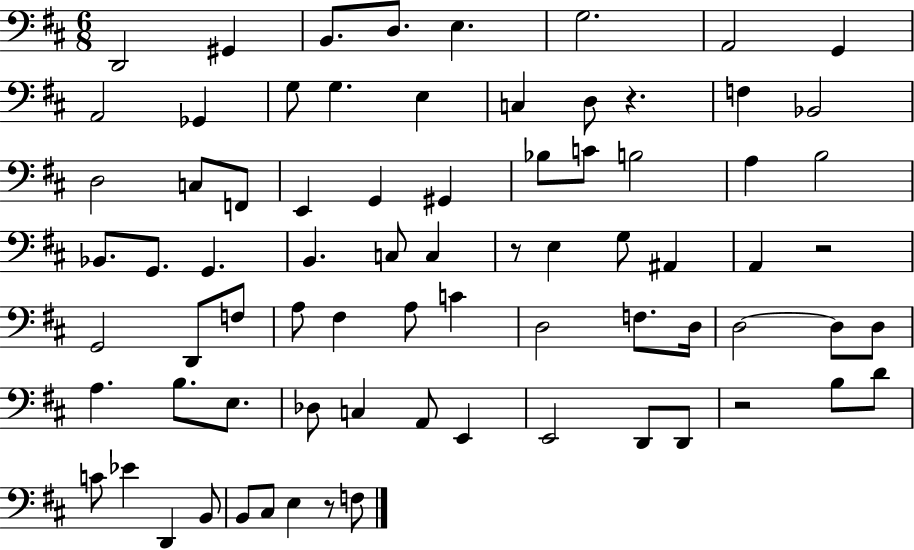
D2/h G#2/q B2/e. D3/e. E3/q. G3/h. A2/h G2/q A2/h Gb2/q G3/e G3/q. E3/q C3/q D3/e R/q. F3/q Bb2/h D3/h C3/e F2/e E2/q G2/q G#2/q Bb3/e C4/e B3/h A3/q B3/h Bb2/e. G2/e. G2/q. B2/q. C3/e C3/q R/e E3/q G3/e A#2/q A2/q R/h G2/h D2/e F3/e A3/e F#3/q A3/e C4/q D3/h F3/e. D3/s D3/h D3/e D3/e A3/q. B3/e. E3/e. Db3/e C3/q A2/e E2/q E2/h D2/e D2/e R/h B3/e D4/e C4/e Eb4/q D2/q B2/e B2/e C#3/e E3/q R/e F3/e